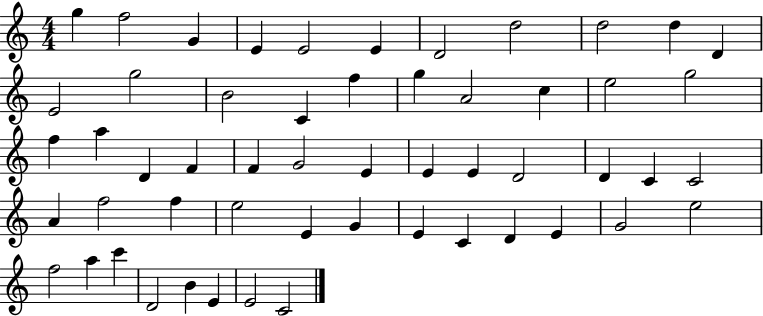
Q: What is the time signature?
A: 4/4